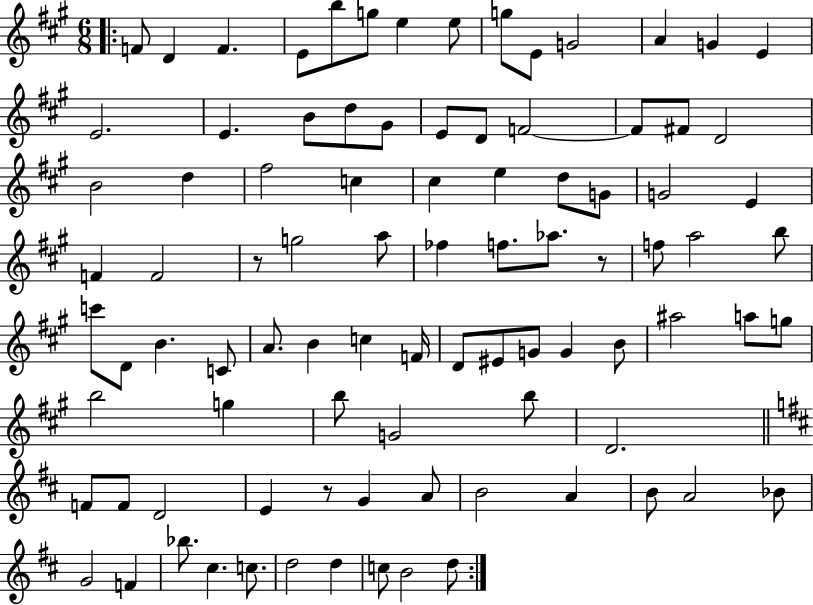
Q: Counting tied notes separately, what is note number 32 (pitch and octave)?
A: D5